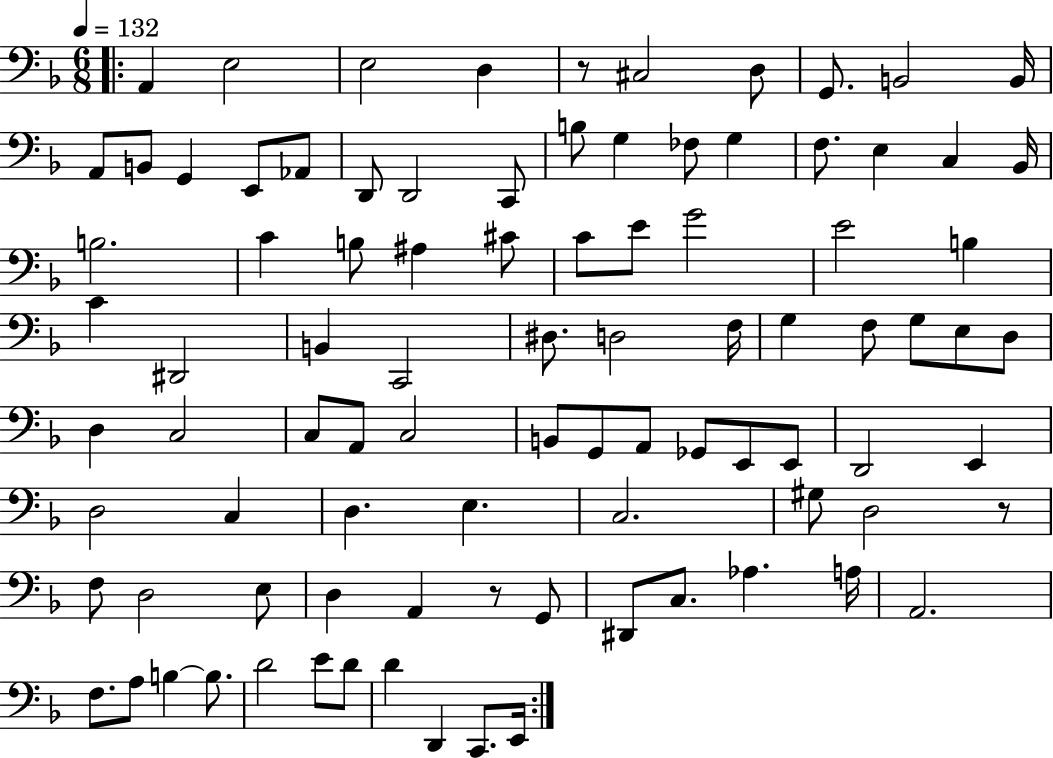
{
  \clef bass
  \numericTimeSignature
  \time 6/8
  \key f \major
  \tempo 4 = 132
  \repeat volta 2 { \bar ".|:" a,4 e2 | e2 d4 | r8 cis2 d8 | g,8. b,2 b,16 | \break a,8 b,8 g,4 e,8 aes,8 | d,8 d,2 c,8 | b8 g4 fes8 g4 | f8. e4 c4 bes,16 | \break b2. | c'4 b8 ais4 cis'8 | c'8 e'8 g'2 | e'2 b4 | \break c'4 dis,2 | b,4 c,2 | dis8. d2 f16 | g4 f8 g8 e8 d8 | \break d4 c2 | c8 a,8 c2 | b,8 g,8 a,8 ges,8 e,8 e,8 | d,2 e,4 | \break d2 c4 | d4. e4. | c2. | gis8 d2 r8 | \break f8 d2 e8 | d4 a,4 r8 g,8 | dis,8 c8. aes4. a16 | a,2. | \break f8. a8 b4~ b8. | d'2 e'8 d'8 | d'4 d,4 c,8. e,16 | }
}